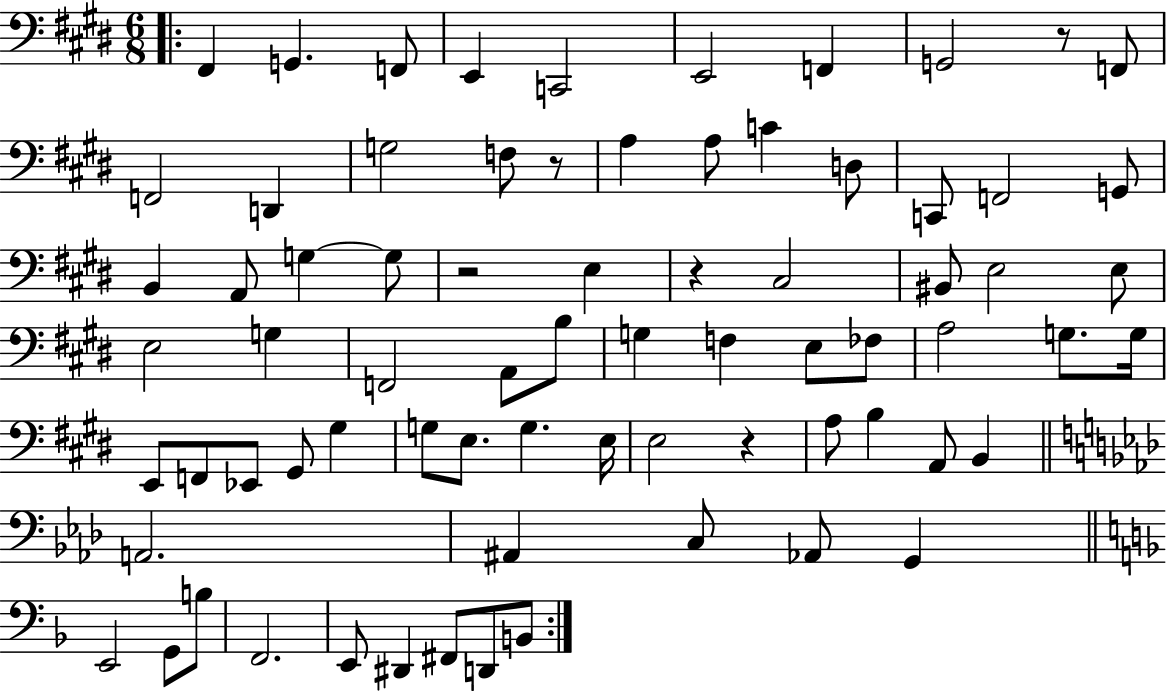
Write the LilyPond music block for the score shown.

{
  \clef bass
  \numericTimeSignature
  \time 6/8
  \key e \major
  \repeat volta 2 { \bar ".|:" fis,4 g,4. f,8 | e,4 c,2 | e,2 f,4 | g,2 r8 f,8 | \break f,2 d,4 | g2 f8 r8 | a4 a8 c'4 d8 | c,8 f,2 g,8 | \break b,4 a,8 g4~ g8 | r2 e4 | r4 cis2 | bis,8 e2 e8 | \break e2 g4 | f,2 a,8 b8 | g4 f4 e8 fes8 | a2 g8. g16 | \break e,8 f,8 ees,8 gis,8 gis4 | g8 e8. g4. e16 | e2 r4 | a8 b4 a,8 b,4 | \break \bar "||" \break \key f \minor a,2. | ais,4 c8 aes,8 g,4 | \bar "||" \break \key d \minor e,2 g,8 b8 | f,2. | e,8 dis,4 fis,8 d,8 b,8 | }
}